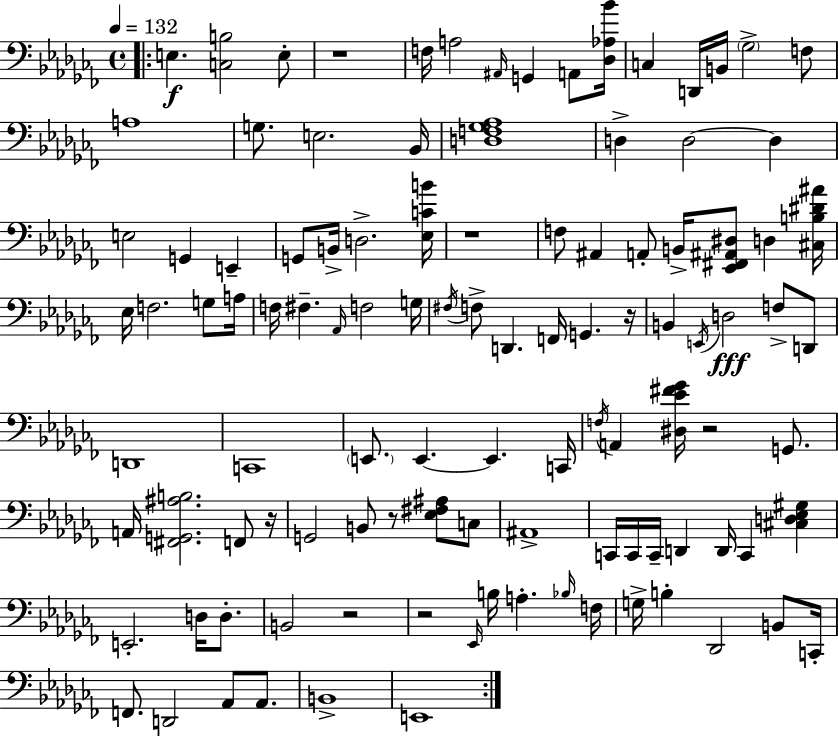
X:1
T:
M:C
L:1/8
Q:1/4=132
K:Abm clef=bass
|: !f!=E,3 [=C,=B,]4 .=E, | z8 | =F,/2 =A,4 {^A,,/2} =G,,2 =A,, [D,_A,B]/2 | =C,2 =D,,/2 =B,,/2 !accent!G,4 =F, |
=A,8 | =G,3/2 =E,6 B,,/2 | [=D,=F,G,A,]8 | !accent!=D,2 =D,4- =D,2 |
=E,4 =G,,2 !tenuto!=E,,2 | =G,, !accent!=B,,/2 !accent!=D,6 [E,=C=B]/2 | z8 | =F, ^A,,2 .=A,, !accent!=B,,/2 [E,,^F,,^A,,^D,] =D,2 [^C,=B,^D^A]/2 |
E,/2 =F,6 =G, =A,/2 | =F,/2 !tenuto!^F,3 {A,,/2} =F,4 =G,/2 | {/^F,/2} !accent!=F, =D,,3 =F,,/2 =G,,3 z/2 | =B,,2 {/=E,,/2} !fff!=D,4 !accent!=F, =D,, |
=D,,8 | =C,,8 | =E,,3/2 =E,,3- =E,,3 =C,,/2 | {/=F,/2} =A,,2 [^D,E^FG]/2 z4 =G,,3/2 |
=A,,/2 [^F,,=G,,^A,=B,]6 =F,, z/2 | =G,,4 =B,, z [E,^F,^A,] =C, | !accent!^A,,8 | =C,,/2 =C,,/2 !tenuto!=C,,/2 =D,,2 =D,,/2 =C,,2 [^C,=D,E,^G,]2 |
.=E,,6 =D,/2 .=D,3/2 | =B,,4 z4 | z4 {E,,/2} =B,/2 .=A,3 {_B,/2} =F,/2 | !accent!=G,/2 .=B,2 D,,4 =B,, .=C,,/2 |
=F,,3/2 =D,,4 A,, A,,3/2 | !accent!=B,,8 | =E,,8 :|